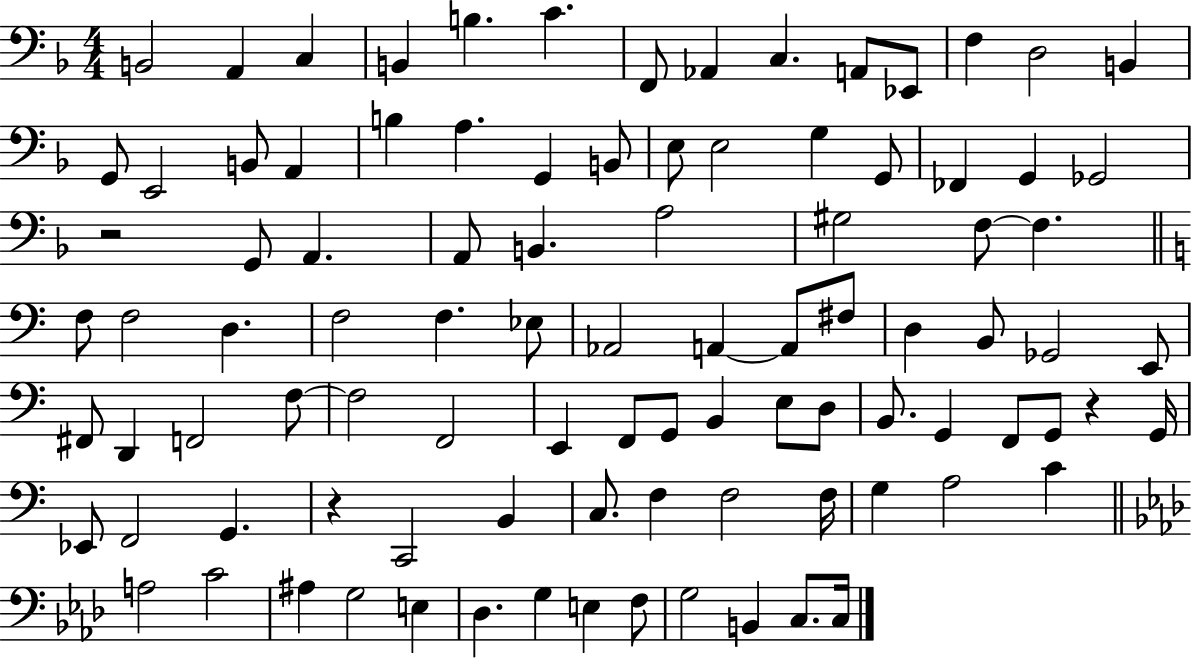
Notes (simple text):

B2/h A2/q C3/q B2/q B3/q. C4/q. F2/e Ab2/q C3/q. A2/e Eb2/e F3/q D3/h B2/q G2/e E2/h B2/e A2/q B3/q A3/q. G2/q B2/e E3/e E3/h G3/q G2/e Fb2/q G2/q Gb2/h R/h G2/e A2/q. A2/e B2/q. A3/h G#3/h F3/e F3/q. F3/e F3/h D3/q. F3/h F3/q. Eb3/e Ab2/h A2/q A2/e F#3/e D3/q B2/e Gb2/h E2/e F#2/e D2/q F2/h F3/e F3/h F2/h E2/q F2/e G2/e B2/q E3/e D3/e B2/e. G2/q F2/e G2/e R/q G2/s Eb2/e F2/h G2/q. R/q C2/h B2/q C3/e. F3/q F3/h F3/s G3/q A3/h C4/q A3/h C4/h A#3/q G3/h E3/q Db3/q. G3/q E3/q F3/e G3/h B2/q C3/e. C3/s